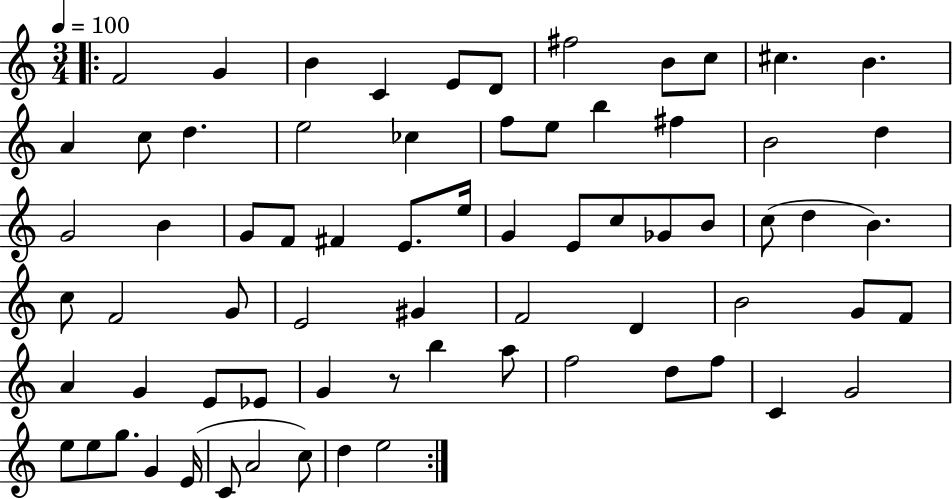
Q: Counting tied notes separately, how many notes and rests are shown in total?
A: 70